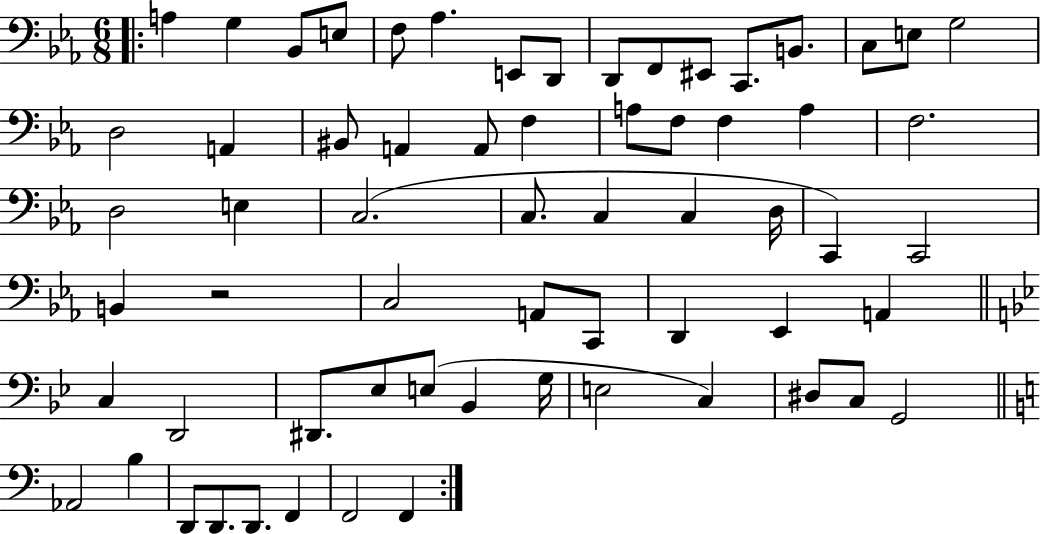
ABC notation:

X:1
T:
M:6/8
L:1/8
K:Eb clef=bass
|: =A,2 G,2 B,, =E, | F, A,3 =E,, D,, | D,, F,, ^E,, C,,3/2 =B,,3/2 | C, =E, G,4 |
D,4 =A,,2 | ^B,, =A,,2 =A,, F,2 | =A, F, F,2 =A,2 | F,6 |
D,4 =E,2 | (C,6 | C,3/2 C,2 C,2 D,/2 | C,,2) C,,4 |
=B,,2 z4 | C,4 =A,, C,, | D,,2 E,,2 =A,,2 ||
K:Bb clef=bass
C,2 D,,4 | ^D,,3/2 E, (=E, B,,2 G,/2 | =E,4 C,2) | ^D, C, G,,4 ||
K:C clef=bass
_A,,4 B,2 | D,, D,,3/2 D,,3/2 F,,2 | F,,4 F,,2 :|